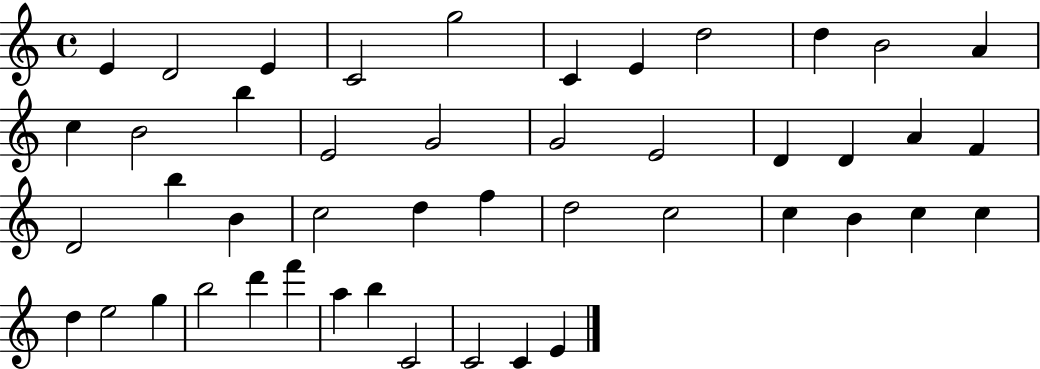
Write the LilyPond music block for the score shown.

{
  \clef treble
  \time 4/4
  \defaultTimeSignature
  \key c \major
  e'4 d'2 e'4 | c'2 g''2 | c'4 e'4 d''2 | d''4 b'2 a'4 | \break c''4 b'2 b''4 | e'2 g'2 | g'2 e'2 | d'4 d'4 a'4 f'4 | \break d'2 b''4 b'4 | c''2 d''4 f''4 | d''2 c''2 | c''4 b'4 c''4 c''4 | \break d''4 e''2 g''4 | b''2 d'''4 f'''4 | a''4 b''4 c'2 | c'2 c'4 e'4 | \break \bar "|."
}